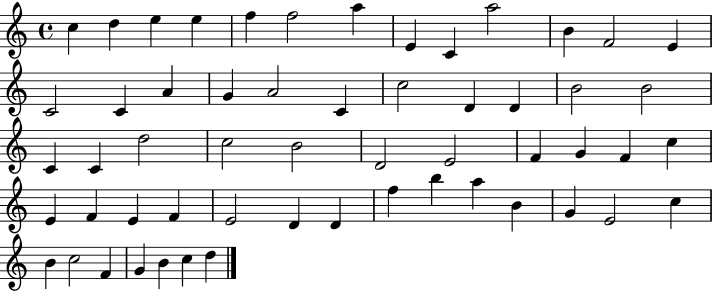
{
  \clef treble
  \time 4/4
  \defaultTimeSignature
  \key c \major
  c''4 d''4 e''4 e''4 | f''4 f''2 a''4 | e'4 c'4 a''2 | b'4 f'2 e'4 | \break c'2 c'4 a'4 | g'4 a'2 c'4 | c''2 d'4 d'4 | b'2 b'2 | \break c'4 c'4 d''2 | c''2 b'2 | d'2 e'2 | f'4 g'4 f'4 c''4 | \break e'4 f'4 e'4 f'4 | e'2 d'4 d'4 | f''4 b''4 a''4 b'4 | g'4 e'2 c''4 | \break b'4 c''2 f'4 | g'4 b'4 c''4 d''4 | \bar "|."
}